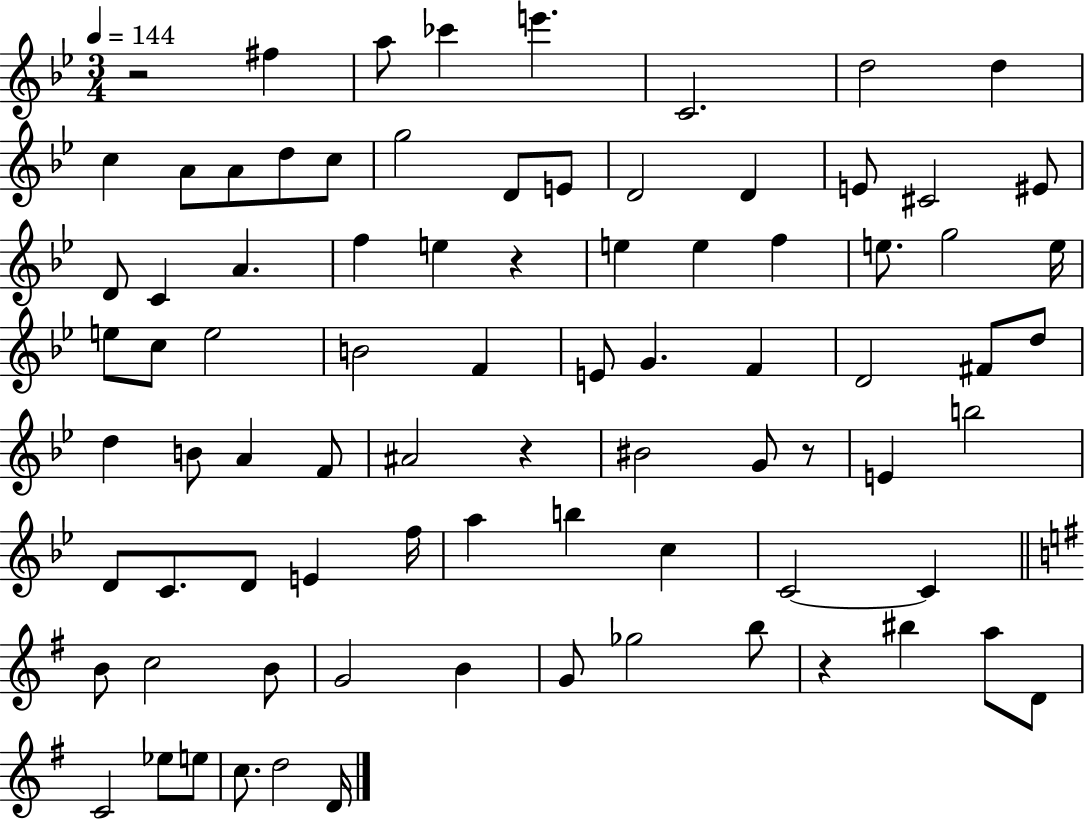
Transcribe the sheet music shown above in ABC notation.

X:1
T:
M:3/4
L:1/8
Q:1/4=144
K:Bb
z4 ^f2 | a _c'2 =e'3 | C6 | d4 d2 |
c2 A A d c | g4 D =E | D4 D2 | =E ^C4 ^E |
D C2 A3 | f2 =e2 z2 | =e2 =e2 f2 | =e3/2 g4 =e/2 |
=e c =e4 | =B4 F2 | =E G3 F2 | D4 ^F d |
d2 =B A2 F | ^A4 z2 | ^B4 G z | =E2 =b4 |
D C3/2 D =E2 f/2 | a2 =b2 c2 | C4- C2 ||
K:Em
B c4 B | G4 B2 | G _g4 b | z2 ^b2 a D |
C4 _e =e | c3/2 d4 D/2 |]